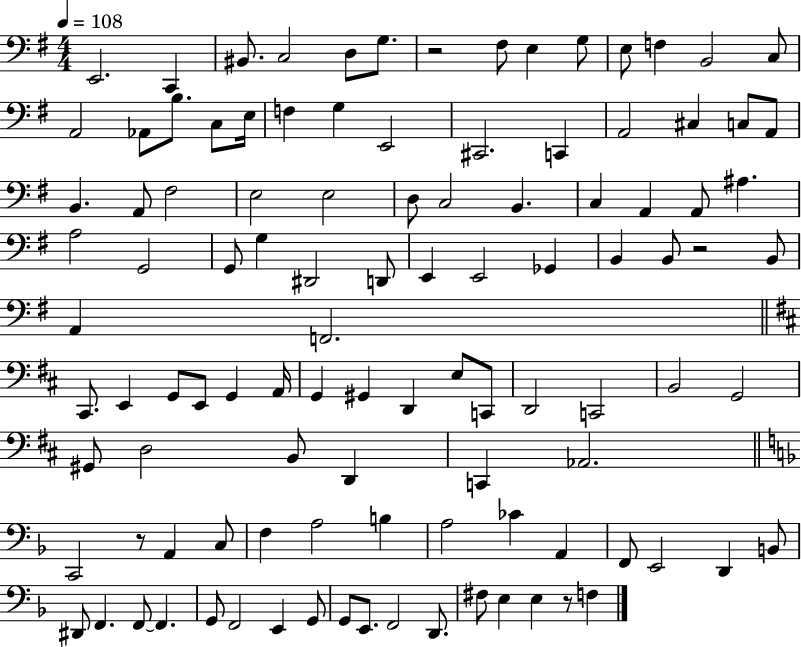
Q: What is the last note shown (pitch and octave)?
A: F3